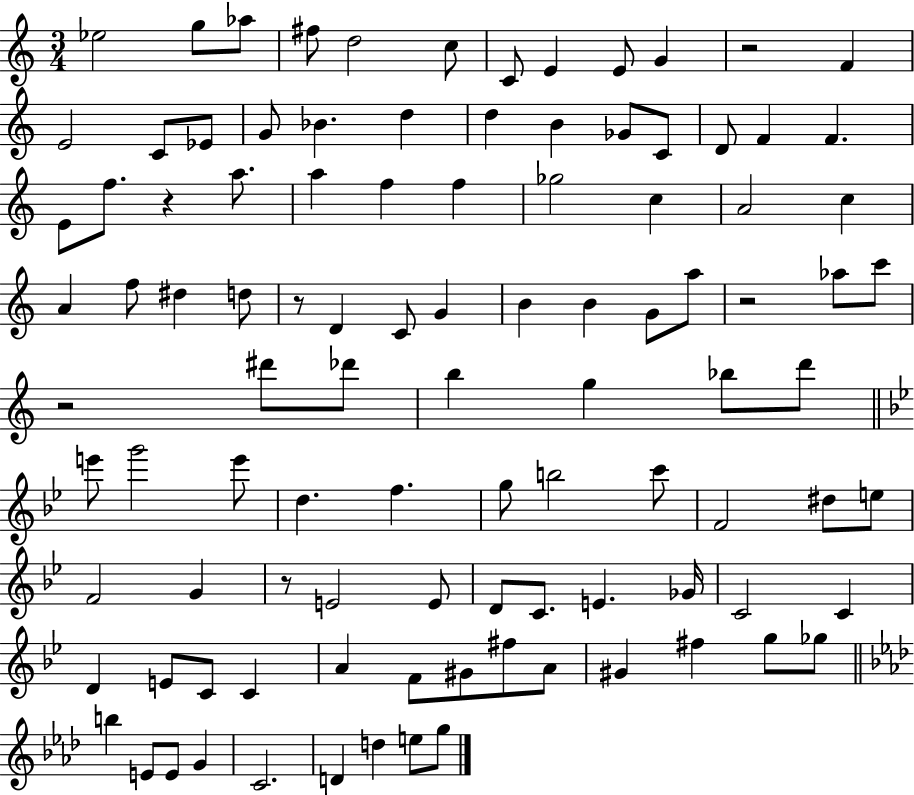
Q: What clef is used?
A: treble